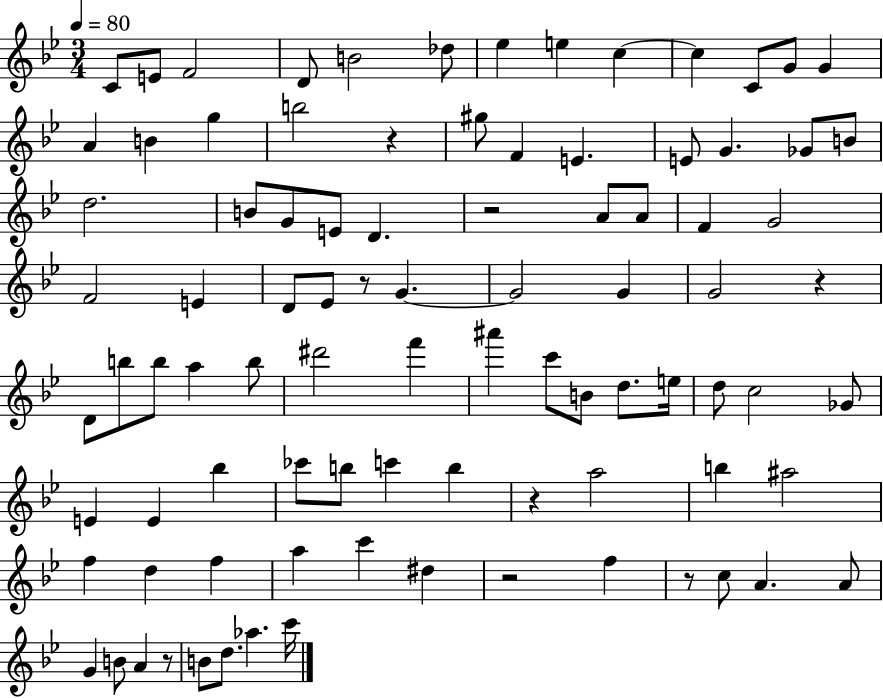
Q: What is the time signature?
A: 3/4